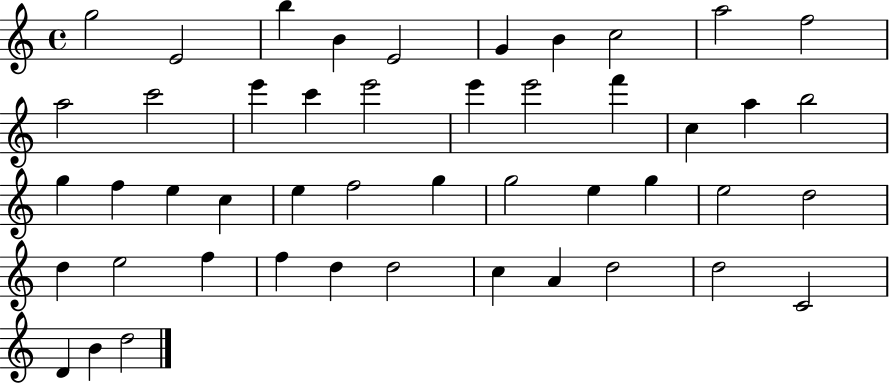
{
  \clef treble
  \time 4/4
  \defaultTimeSignature
  \key c \major
  g''2 e'2 | b''4 b'4 e'2 | g'4 b'4 c''2 | a''2 f''2 | \break a''2 c'''2 | e'''4 c'''4 e'''2 | e'''4 e'''2 f'''4 | c''4 a''4 b''2 | \break g''4 f''4 e''4 c''4 | e''4 f''2 g''4 | g''2 e''4 g''4 | e''2 d''2 | \break d''4 e''2 f''4 | f''4 d''4 d''2 | c''4 a'4 d''2 | d''2 c'2 | \break d'4 b'4 d''2 | \bar "|."
}